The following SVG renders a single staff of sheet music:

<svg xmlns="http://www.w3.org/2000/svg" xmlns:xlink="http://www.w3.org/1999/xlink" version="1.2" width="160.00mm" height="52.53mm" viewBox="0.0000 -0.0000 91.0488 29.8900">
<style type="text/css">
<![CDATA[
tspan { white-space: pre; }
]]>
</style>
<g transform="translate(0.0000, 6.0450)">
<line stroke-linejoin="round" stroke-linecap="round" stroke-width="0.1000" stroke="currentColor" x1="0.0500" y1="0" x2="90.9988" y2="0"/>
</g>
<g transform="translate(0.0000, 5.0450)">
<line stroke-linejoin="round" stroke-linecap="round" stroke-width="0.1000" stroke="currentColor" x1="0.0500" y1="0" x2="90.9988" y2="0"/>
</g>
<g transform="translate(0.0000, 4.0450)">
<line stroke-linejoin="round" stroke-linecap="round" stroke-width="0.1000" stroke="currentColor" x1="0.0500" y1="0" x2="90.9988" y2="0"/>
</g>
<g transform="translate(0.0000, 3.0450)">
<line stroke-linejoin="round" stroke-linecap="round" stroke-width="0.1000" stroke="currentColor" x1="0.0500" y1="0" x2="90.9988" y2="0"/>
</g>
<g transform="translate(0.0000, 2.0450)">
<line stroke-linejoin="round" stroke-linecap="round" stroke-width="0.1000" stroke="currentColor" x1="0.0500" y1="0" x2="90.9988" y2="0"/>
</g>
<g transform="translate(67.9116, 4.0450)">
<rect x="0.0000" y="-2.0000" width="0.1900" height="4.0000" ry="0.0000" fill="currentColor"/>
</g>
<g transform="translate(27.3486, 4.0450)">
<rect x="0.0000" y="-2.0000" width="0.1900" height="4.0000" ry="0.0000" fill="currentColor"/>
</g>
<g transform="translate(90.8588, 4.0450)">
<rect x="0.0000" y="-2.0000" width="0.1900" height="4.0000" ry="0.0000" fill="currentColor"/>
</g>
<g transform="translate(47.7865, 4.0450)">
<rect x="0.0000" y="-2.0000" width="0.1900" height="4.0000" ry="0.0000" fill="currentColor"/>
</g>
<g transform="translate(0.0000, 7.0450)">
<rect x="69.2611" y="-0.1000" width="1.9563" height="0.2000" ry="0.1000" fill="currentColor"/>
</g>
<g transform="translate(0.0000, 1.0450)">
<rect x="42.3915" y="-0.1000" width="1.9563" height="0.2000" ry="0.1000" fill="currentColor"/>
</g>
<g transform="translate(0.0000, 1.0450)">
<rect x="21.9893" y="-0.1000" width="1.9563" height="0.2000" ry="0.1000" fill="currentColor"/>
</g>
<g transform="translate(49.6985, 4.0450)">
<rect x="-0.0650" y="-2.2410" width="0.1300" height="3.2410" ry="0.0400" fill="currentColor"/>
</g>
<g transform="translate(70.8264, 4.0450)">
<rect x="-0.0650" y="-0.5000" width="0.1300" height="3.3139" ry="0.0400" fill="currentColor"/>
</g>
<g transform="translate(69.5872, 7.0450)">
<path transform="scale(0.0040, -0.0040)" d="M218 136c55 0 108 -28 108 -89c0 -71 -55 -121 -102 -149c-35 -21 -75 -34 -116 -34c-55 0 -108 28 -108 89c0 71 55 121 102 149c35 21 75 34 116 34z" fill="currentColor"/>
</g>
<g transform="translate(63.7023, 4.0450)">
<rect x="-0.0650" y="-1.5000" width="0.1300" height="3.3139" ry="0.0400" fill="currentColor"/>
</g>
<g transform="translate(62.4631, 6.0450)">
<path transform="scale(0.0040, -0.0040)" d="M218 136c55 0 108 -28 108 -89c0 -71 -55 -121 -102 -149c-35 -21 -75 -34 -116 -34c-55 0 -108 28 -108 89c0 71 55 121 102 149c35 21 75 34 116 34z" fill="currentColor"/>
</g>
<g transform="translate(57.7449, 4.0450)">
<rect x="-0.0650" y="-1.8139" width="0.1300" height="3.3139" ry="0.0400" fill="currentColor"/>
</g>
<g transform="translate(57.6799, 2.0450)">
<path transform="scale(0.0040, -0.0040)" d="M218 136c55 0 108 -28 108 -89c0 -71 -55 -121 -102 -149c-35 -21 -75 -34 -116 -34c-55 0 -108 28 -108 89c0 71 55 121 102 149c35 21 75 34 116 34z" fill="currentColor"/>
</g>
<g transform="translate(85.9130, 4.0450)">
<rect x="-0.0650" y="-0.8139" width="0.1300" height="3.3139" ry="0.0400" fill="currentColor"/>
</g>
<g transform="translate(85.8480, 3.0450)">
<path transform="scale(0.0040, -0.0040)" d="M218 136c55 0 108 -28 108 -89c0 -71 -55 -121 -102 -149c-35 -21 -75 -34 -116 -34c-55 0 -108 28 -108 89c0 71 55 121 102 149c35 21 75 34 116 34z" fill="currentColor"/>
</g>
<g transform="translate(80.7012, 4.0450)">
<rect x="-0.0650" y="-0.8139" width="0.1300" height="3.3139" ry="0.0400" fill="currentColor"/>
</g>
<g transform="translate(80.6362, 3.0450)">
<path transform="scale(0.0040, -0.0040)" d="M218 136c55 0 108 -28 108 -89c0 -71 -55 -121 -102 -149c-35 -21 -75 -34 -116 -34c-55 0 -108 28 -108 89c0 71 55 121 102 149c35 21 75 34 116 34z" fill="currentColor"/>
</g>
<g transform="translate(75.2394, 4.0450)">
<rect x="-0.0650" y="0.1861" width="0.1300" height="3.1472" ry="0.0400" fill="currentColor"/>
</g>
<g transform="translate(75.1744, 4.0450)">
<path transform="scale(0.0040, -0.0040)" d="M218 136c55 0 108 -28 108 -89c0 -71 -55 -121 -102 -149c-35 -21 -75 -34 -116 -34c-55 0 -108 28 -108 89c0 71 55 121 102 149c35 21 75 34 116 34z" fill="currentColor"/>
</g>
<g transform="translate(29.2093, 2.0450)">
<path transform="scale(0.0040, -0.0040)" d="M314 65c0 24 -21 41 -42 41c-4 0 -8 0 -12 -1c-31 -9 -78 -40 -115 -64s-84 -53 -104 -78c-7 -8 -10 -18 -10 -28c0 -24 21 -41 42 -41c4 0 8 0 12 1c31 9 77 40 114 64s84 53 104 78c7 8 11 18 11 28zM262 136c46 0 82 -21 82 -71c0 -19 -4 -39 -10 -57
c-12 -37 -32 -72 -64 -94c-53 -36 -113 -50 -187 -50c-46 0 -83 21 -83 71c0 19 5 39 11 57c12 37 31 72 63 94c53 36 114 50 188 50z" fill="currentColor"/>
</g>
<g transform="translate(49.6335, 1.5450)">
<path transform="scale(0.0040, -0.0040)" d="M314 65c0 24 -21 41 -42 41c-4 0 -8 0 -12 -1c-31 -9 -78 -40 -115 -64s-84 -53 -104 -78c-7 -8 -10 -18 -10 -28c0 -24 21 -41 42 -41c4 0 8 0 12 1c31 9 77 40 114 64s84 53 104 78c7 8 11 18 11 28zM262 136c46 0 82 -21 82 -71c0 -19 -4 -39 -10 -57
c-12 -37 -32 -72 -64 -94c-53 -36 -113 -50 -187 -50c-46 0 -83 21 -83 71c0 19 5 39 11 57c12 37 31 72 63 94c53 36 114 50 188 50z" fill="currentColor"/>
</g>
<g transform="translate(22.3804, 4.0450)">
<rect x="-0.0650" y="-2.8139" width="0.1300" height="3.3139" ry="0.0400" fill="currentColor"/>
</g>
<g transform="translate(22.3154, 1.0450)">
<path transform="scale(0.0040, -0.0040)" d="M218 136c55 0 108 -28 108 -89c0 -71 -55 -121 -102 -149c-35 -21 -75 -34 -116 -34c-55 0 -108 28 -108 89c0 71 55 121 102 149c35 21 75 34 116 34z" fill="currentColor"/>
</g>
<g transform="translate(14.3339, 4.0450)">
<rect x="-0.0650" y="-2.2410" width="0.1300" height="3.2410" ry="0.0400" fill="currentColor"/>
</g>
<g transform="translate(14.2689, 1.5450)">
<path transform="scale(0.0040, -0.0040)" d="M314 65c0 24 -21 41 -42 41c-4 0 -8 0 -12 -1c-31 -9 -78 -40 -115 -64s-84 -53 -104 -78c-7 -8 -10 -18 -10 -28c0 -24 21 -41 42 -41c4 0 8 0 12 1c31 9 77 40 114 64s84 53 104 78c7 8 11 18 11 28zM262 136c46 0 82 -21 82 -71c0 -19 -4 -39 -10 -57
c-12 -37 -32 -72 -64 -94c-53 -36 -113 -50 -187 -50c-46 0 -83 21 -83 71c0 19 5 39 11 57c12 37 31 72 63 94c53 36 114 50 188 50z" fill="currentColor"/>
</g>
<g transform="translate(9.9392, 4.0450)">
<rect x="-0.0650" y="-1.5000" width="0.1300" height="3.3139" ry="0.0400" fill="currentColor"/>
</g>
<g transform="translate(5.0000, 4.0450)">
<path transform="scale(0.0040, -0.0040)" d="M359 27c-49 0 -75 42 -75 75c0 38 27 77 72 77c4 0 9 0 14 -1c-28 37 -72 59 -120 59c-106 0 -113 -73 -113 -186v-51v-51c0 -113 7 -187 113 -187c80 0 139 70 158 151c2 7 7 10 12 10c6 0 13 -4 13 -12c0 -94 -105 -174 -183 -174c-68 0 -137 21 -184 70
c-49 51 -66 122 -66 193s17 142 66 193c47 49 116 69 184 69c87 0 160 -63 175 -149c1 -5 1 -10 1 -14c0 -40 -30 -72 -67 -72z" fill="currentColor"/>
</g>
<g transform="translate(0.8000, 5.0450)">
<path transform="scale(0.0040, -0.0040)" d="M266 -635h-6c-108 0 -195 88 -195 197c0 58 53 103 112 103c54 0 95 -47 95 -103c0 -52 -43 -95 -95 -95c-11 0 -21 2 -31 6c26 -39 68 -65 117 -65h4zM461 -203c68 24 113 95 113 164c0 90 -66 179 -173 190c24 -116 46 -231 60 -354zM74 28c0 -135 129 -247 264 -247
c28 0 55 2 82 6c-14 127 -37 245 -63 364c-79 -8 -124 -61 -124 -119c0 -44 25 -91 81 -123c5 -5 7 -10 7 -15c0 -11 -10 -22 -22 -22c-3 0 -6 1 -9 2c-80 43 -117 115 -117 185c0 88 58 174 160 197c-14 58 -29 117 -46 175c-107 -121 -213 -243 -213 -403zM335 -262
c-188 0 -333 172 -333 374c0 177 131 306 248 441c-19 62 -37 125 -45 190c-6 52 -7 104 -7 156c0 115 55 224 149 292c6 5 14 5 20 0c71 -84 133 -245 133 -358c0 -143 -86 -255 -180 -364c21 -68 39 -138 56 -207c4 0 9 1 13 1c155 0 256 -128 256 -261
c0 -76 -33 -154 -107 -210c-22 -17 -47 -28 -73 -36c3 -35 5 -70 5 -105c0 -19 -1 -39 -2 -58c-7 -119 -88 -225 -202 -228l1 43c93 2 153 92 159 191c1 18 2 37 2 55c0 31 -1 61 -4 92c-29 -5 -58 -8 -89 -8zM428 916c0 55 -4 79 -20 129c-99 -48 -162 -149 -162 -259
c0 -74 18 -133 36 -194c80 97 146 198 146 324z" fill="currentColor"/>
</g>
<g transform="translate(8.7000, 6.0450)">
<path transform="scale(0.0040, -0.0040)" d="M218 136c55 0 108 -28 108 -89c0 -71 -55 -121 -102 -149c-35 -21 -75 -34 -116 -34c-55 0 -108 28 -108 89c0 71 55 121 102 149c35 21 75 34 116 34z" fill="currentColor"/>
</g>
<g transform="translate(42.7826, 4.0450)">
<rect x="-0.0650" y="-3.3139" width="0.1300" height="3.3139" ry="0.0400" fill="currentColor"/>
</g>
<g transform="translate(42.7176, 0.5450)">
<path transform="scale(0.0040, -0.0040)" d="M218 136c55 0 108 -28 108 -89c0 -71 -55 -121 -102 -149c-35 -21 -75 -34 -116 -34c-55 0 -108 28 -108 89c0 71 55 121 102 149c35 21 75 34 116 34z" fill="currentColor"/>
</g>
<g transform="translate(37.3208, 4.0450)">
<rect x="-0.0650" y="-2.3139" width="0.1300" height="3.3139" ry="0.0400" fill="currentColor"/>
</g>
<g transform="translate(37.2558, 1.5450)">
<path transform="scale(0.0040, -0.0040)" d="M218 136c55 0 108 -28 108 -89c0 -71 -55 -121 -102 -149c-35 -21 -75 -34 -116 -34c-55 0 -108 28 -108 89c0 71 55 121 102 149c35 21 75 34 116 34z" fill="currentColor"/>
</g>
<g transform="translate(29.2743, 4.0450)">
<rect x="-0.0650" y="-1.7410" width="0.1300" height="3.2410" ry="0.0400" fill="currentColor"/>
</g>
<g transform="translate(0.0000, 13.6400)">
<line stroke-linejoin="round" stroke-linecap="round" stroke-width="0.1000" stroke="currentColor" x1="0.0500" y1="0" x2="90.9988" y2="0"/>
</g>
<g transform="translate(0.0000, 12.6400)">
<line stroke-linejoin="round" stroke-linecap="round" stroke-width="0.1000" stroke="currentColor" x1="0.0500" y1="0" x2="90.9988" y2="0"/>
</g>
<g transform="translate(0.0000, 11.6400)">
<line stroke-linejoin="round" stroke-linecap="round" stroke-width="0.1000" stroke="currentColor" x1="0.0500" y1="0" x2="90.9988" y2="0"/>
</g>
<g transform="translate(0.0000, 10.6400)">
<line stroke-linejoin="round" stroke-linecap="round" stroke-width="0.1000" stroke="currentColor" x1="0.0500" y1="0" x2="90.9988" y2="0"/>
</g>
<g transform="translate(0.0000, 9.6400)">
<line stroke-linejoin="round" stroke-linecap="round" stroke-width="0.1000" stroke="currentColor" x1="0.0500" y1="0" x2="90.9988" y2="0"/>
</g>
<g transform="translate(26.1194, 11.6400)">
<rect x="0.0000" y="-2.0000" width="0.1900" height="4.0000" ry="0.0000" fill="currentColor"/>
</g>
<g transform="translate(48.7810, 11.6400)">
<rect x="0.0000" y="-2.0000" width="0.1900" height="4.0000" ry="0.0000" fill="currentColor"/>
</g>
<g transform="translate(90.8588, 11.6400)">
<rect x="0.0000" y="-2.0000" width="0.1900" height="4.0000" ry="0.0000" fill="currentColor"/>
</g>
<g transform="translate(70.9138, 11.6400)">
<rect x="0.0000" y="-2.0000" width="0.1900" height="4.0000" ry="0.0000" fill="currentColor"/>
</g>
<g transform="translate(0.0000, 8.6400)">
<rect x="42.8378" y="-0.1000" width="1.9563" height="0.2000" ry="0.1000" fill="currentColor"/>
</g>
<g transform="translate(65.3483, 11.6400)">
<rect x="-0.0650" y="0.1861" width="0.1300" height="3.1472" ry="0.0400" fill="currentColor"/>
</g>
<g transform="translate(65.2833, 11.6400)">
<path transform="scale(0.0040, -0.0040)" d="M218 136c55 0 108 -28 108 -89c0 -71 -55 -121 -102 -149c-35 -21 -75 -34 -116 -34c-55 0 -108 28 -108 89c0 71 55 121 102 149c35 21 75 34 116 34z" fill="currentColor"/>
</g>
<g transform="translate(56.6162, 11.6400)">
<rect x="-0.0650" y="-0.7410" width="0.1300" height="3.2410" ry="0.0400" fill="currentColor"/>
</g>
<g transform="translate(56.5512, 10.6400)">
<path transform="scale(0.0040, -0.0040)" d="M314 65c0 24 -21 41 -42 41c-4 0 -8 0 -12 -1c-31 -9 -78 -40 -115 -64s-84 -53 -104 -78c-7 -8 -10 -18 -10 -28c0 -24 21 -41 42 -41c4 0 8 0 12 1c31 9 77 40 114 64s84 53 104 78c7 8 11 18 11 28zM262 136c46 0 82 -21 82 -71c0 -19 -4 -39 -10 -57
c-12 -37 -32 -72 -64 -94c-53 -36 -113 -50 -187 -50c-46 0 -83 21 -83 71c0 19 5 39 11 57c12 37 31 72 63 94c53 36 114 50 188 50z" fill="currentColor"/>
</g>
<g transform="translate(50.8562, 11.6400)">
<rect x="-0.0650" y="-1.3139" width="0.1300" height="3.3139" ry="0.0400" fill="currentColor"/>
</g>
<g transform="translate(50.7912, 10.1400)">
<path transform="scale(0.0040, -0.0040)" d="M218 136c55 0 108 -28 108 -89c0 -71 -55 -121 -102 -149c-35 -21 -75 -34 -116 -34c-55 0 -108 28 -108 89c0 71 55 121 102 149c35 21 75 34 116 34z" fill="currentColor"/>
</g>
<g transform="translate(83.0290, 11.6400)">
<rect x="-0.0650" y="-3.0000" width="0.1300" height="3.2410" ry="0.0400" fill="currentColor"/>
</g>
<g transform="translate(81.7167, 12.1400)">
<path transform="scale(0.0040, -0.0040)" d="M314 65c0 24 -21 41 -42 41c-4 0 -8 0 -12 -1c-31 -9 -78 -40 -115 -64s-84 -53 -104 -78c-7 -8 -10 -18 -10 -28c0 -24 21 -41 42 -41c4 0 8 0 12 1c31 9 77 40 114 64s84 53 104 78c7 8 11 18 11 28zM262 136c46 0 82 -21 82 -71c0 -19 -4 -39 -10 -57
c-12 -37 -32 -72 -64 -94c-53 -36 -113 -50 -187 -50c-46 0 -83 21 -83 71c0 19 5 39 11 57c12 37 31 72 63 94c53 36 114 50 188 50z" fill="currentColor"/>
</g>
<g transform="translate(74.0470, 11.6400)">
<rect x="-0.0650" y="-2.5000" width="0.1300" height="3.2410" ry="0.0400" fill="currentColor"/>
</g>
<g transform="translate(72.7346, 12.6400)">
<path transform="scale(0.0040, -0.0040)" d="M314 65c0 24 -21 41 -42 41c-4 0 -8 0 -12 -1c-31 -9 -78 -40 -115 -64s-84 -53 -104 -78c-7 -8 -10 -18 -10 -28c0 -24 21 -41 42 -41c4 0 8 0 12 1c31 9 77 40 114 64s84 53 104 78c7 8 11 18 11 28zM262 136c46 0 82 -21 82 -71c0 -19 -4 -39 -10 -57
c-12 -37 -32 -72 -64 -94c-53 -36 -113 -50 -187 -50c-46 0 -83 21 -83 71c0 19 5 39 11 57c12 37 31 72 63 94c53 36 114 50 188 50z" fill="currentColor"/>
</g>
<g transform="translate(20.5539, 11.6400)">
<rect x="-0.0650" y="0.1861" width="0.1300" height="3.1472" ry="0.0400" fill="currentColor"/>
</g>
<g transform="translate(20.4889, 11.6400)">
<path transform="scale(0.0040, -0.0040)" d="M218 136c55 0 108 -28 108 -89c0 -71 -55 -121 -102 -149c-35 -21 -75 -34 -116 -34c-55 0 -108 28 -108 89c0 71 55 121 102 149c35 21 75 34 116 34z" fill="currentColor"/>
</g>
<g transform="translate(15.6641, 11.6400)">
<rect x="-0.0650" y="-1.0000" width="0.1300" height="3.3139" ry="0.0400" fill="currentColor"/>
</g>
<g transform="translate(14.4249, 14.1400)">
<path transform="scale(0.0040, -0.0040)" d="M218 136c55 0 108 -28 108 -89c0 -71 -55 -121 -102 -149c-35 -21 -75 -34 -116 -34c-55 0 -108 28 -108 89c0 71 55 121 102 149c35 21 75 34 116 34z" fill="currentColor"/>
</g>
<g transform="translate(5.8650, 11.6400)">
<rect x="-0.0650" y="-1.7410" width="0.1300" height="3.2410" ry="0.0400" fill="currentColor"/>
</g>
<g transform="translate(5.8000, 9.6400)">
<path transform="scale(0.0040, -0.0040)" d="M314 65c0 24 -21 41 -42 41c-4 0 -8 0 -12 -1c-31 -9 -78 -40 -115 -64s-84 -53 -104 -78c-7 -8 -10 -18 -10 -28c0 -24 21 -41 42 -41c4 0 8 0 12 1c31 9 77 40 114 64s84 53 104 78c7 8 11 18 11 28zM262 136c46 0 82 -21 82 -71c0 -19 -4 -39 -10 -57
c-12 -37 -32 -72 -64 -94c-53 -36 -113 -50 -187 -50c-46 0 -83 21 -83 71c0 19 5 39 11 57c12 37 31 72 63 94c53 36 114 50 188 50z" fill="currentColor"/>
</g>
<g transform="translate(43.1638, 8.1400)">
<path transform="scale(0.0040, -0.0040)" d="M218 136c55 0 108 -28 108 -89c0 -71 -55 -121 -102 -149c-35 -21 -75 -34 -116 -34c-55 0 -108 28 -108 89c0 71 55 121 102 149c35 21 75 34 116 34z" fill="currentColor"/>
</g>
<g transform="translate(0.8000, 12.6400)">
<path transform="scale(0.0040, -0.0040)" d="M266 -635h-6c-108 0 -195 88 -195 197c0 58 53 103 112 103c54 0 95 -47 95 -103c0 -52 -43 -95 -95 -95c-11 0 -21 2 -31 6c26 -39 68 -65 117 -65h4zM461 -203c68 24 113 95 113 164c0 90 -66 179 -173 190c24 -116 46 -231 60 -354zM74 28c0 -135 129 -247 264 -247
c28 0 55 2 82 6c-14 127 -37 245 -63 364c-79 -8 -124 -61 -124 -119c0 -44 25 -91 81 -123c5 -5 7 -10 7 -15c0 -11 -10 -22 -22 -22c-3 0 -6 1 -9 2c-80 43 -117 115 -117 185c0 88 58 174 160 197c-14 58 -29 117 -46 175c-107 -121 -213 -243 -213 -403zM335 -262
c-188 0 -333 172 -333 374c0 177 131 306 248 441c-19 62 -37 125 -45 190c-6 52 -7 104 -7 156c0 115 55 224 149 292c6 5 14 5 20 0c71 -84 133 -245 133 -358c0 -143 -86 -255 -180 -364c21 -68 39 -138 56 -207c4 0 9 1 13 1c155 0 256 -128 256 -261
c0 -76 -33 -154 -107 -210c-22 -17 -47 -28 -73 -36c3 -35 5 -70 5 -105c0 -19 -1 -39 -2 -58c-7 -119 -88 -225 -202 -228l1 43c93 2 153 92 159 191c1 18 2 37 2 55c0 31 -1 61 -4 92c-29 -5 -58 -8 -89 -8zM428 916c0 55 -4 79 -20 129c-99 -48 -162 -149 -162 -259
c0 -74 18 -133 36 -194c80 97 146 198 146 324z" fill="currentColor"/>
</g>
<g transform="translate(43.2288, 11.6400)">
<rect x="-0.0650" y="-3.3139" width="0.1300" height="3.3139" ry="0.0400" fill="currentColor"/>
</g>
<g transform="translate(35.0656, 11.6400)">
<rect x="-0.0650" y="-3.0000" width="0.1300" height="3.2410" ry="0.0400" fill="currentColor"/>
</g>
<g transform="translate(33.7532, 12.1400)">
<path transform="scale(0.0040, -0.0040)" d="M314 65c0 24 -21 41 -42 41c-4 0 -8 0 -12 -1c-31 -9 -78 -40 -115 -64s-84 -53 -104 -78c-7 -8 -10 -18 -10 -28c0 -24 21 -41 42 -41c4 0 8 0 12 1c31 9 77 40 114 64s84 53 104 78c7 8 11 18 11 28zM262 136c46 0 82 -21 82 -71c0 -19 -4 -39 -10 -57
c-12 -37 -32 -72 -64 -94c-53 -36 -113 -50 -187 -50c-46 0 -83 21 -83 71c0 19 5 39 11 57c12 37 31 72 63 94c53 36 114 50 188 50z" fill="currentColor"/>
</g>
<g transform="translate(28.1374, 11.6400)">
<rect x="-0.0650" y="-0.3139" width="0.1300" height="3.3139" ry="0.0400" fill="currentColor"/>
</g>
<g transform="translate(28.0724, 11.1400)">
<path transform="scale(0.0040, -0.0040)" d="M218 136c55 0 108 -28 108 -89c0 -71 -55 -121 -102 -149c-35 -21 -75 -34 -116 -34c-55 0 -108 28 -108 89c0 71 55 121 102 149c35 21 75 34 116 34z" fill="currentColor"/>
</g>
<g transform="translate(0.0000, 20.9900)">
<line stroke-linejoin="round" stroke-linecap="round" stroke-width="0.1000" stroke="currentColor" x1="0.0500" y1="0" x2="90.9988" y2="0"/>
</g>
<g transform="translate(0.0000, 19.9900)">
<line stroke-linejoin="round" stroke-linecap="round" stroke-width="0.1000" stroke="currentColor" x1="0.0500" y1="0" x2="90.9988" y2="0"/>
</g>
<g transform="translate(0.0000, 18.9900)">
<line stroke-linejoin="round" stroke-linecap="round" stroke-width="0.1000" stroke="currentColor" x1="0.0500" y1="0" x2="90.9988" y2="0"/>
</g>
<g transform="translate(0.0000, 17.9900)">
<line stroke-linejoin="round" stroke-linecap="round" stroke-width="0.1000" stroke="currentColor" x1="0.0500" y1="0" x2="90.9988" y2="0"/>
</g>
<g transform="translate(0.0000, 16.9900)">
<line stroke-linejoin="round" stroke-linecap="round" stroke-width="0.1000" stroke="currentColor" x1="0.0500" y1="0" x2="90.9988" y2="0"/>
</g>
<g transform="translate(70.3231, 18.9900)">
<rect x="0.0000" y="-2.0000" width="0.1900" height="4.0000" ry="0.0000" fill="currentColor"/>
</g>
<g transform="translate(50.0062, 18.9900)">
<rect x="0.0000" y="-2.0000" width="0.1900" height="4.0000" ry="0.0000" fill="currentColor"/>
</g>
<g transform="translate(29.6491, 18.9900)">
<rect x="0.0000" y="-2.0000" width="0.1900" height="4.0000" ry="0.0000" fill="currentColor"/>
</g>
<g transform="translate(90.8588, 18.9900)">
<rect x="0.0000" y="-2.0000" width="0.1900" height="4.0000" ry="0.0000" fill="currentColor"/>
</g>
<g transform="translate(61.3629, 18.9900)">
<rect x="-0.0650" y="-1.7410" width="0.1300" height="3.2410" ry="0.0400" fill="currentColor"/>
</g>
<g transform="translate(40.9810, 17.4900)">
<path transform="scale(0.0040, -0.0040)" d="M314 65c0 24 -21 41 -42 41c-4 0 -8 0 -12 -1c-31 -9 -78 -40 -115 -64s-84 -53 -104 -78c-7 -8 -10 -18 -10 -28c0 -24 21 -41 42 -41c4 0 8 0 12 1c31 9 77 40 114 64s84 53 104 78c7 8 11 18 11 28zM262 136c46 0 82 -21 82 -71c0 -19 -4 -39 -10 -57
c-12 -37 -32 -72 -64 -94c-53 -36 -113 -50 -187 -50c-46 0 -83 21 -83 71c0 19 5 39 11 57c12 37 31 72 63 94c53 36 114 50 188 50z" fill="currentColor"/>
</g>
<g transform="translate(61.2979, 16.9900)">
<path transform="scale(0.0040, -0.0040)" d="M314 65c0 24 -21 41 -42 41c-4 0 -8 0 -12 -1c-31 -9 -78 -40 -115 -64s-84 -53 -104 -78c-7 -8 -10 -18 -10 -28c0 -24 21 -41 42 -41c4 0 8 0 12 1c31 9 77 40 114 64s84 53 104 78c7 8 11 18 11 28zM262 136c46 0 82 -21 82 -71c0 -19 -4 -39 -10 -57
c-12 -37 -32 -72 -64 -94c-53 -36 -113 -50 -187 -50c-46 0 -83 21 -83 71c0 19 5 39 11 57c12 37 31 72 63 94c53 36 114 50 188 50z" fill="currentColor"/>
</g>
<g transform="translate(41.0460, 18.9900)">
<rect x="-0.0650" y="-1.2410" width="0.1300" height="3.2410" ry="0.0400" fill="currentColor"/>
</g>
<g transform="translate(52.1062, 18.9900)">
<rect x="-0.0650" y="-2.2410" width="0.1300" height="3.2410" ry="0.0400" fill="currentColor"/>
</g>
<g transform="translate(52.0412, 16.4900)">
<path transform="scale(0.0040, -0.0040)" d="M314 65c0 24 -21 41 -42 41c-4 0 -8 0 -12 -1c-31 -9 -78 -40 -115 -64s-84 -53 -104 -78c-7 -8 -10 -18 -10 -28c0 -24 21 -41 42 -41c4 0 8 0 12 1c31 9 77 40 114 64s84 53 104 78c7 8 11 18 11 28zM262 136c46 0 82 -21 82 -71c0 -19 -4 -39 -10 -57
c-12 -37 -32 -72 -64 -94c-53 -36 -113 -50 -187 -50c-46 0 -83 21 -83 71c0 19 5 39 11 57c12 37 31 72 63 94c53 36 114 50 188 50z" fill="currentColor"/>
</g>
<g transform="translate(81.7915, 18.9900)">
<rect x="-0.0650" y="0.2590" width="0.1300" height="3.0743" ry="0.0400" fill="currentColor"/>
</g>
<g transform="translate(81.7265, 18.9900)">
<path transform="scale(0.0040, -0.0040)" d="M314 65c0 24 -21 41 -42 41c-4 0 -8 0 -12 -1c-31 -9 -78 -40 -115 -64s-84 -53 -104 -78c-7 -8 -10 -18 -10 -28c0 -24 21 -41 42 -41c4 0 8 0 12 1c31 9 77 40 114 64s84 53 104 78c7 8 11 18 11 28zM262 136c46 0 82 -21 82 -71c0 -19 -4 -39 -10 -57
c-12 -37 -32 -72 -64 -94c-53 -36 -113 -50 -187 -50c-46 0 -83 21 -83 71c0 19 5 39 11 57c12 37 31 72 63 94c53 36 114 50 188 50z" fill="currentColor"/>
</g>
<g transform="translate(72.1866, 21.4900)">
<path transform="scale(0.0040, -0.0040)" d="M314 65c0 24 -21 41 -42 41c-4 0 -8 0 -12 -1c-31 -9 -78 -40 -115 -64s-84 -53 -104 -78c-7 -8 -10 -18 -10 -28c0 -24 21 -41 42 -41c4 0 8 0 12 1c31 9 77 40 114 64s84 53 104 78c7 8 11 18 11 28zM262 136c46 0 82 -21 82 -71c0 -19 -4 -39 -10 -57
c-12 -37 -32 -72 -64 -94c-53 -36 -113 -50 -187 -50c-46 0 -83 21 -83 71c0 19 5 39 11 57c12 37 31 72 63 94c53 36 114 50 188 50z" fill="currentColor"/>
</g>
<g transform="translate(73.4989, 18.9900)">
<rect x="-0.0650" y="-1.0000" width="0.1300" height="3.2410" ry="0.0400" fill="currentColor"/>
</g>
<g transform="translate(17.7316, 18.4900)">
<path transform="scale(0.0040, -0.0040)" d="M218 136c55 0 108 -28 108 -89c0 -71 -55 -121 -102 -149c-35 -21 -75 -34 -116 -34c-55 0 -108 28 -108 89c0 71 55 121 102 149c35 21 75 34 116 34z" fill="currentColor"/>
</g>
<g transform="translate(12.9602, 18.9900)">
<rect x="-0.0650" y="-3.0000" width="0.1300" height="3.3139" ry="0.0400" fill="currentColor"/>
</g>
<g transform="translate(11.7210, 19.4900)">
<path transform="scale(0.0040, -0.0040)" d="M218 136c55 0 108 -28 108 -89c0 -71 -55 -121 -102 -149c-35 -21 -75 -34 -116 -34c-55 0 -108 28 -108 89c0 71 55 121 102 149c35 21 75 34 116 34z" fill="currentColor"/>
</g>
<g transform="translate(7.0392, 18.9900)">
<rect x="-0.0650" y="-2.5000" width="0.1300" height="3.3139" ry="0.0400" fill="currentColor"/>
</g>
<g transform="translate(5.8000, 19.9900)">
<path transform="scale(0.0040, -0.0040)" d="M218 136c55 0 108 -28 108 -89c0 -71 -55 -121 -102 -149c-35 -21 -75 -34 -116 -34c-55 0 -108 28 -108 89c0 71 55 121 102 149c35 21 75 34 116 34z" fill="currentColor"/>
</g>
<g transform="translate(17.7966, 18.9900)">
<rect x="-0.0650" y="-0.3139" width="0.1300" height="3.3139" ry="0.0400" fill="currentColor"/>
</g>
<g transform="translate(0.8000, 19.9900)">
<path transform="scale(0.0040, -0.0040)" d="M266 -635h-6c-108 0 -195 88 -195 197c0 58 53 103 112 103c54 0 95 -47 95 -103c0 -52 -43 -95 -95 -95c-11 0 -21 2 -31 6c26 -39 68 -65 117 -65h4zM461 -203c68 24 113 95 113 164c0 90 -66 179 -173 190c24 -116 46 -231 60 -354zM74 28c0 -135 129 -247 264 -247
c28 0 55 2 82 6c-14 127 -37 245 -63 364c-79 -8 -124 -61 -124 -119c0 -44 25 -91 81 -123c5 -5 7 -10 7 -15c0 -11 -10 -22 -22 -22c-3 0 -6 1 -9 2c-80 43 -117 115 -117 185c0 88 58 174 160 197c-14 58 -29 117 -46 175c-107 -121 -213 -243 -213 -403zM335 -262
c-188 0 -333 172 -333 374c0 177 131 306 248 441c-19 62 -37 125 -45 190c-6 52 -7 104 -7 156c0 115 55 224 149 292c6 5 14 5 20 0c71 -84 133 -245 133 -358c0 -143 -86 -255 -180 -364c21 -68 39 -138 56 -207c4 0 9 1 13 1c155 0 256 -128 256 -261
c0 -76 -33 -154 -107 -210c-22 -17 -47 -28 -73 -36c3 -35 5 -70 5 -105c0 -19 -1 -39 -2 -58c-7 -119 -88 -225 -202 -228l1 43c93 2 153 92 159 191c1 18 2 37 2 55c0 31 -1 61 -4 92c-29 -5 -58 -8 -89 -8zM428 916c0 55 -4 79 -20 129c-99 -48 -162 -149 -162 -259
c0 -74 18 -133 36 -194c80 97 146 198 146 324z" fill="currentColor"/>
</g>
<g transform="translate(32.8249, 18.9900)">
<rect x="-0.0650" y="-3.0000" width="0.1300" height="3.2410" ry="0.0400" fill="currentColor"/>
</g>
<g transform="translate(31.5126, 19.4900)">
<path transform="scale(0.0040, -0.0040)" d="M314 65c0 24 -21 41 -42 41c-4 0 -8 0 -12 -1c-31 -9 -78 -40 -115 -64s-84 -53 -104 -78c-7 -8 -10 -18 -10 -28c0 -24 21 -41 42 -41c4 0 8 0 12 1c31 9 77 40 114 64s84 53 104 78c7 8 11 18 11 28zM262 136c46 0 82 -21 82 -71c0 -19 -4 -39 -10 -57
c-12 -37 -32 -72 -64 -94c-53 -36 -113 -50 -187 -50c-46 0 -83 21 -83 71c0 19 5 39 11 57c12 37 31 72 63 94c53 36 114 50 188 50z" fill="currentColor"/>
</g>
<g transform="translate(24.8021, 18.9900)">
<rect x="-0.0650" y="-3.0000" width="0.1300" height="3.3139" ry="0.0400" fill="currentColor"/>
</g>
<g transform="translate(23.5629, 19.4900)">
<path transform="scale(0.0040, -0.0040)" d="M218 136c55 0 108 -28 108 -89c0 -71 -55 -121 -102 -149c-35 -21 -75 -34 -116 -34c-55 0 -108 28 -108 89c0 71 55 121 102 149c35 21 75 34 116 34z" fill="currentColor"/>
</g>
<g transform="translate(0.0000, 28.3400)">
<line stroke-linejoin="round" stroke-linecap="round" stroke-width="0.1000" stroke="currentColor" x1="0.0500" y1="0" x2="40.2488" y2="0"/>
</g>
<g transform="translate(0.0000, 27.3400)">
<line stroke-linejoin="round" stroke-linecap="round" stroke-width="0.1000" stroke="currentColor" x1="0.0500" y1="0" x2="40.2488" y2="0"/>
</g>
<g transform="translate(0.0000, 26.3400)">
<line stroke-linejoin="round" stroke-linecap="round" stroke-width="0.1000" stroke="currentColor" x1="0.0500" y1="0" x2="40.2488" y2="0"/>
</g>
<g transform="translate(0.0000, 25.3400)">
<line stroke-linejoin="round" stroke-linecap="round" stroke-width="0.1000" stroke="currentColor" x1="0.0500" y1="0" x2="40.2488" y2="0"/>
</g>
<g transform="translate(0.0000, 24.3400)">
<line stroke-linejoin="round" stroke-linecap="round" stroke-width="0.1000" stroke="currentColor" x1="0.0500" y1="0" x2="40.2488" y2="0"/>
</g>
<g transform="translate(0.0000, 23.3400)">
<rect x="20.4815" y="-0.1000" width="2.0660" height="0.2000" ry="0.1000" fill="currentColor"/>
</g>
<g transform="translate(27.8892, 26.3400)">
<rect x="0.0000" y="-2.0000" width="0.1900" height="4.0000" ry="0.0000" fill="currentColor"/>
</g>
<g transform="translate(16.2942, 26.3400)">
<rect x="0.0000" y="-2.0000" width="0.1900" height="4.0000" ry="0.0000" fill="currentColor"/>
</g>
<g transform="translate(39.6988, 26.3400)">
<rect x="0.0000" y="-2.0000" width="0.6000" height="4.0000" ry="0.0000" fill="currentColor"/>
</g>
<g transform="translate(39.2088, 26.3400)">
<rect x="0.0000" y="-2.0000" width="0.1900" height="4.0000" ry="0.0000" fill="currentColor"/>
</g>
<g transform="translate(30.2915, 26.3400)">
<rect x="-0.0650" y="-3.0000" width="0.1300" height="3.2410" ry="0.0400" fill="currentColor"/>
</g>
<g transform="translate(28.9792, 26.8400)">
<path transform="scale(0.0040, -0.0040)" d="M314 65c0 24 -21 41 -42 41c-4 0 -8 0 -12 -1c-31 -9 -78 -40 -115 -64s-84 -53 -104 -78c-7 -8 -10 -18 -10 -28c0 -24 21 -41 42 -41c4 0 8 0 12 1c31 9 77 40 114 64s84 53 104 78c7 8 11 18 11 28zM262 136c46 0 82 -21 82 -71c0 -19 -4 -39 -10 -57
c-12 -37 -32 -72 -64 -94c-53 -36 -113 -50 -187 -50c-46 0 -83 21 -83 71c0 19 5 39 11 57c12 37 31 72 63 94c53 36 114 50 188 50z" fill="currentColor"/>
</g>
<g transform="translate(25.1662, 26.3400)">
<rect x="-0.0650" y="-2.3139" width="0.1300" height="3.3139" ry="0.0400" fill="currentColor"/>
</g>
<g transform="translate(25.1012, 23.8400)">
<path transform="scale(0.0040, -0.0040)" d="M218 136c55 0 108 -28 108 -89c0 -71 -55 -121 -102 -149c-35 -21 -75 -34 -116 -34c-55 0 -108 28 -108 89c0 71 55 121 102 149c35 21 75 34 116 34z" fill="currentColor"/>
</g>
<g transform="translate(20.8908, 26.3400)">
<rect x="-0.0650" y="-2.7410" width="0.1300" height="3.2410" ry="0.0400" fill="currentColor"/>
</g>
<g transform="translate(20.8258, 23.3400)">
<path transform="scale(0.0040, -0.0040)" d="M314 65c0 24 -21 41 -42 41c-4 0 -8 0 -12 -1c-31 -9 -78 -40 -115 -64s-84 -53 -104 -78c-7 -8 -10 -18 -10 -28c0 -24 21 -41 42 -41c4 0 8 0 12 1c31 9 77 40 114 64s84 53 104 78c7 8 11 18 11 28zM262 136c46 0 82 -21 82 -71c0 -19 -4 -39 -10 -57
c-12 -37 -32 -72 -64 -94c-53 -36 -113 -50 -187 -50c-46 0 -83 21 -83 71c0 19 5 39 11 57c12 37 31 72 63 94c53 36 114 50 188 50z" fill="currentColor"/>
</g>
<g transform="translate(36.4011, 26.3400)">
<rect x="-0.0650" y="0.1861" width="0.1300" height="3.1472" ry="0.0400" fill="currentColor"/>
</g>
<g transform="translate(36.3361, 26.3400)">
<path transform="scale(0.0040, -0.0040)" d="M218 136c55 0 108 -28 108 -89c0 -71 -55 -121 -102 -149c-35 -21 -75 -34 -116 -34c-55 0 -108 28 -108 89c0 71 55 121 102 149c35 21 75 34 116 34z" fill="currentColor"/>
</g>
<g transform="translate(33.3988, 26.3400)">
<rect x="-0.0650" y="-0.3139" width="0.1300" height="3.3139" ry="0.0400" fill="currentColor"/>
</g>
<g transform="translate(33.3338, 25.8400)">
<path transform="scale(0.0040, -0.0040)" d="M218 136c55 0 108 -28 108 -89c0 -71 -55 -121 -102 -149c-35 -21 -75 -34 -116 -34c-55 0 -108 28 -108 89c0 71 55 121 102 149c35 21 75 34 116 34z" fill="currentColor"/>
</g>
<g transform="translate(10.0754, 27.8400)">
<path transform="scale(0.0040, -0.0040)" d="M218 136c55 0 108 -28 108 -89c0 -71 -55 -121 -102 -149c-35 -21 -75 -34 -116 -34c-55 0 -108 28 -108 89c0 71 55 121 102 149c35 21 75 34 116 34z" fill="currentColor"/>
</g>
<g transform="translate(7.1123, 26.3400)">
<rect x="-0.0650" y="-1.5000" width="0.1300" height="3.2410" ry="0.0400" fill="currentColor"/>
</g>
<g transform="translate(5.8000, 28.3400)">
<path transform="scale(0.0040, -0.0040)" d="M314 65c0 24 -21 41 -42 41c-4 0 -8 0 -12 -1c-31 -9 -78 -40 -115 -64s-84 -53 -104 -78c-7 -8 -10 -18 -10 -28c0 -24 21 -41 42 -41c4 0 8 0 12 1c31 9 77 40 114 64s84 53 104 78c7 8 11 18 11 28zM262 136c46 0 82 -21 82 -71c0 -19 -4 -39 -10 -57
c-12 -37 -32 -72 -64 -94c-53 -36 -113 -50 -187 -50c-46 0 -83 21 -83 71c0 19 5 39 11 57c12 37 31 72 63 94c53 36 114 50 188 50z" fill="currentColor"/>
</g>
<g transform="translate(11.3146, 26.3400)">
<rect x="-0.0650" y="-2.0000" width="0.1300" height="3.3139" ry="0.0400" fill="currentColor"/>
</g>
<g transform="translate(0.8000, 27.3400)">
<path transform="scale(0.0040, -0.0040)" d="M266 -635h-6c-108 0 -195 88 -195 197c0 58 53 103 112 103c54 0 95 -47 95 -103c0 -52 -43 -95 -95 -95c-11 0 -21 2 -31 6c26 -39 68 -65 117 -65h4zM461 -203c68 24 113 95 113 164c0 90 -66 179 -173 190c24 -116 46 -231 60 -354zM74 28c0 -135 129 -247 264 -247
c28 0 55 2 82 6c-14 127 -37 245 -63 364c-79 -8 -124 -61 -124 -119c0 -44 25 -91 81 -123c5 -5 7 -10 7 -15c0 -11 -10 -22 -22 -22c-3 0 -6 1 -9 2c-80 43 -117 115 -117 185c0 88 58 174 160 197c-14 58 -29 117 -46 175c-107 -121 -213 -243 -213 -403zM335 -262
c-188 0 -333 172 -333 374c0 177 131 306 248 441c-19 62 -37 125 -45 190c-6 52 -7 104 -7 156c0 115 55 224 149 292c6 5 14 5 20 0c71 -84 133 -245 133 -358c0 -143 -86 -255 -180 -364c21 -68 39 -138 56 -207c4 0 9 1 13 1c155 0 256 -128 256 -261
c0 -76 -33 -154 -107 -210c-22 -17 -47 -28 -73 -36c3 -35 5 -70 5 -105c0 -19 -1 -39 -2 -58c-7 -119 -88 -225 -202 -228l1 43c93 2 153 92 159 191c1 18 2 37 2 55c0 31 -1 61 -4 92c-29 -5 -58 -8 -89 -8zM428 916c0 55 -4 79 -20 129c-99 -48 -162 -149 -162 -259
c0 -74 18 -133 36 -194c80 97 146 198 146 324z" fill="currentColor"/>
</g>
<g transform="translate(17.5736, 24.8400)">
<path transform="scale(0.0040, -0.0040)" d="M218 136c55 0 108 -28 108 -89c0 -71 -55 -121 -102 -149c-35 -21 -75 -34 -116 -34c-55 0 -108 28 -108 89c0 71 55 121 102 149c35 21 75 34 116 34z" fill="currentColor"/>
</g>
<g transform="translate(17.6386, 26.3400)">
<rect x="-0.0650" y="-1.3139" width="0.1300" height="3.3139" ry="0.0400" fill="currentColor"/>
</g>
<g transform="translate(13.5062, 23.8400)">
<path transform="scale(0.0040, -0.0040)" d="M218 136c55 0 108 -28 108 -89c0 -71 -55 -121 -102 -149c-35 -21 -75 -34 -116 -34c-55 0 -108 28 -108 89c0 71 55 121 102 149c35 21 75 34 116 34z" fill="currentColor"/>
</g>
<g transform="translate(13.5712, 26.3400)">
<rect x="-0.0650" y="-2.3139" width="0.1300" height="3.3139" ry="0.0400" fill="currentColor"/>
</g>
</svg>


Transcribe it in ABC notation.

X:1
T:
M:C
L:1/8
K:C
E2 g4 a2 | f4 g2 b2 | g4 f2 E2 | C2 B2 d2 d2 |
f4 D2 B2 | c2 A4 b2 | e2 d4 B2 | G4 A4 |
G2 A2 c2 A2 | A4 e4 | g4 f4 | D4 B4 |
E4 F2 g2 | e2 a4 g2 | A4 c2 B2 |]